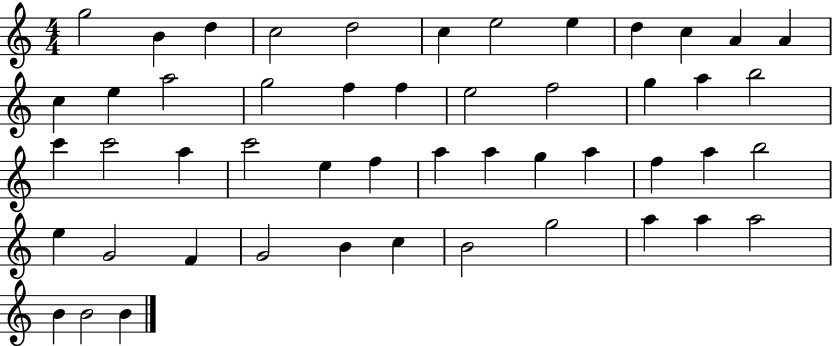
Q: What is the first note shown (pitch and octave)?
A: G5